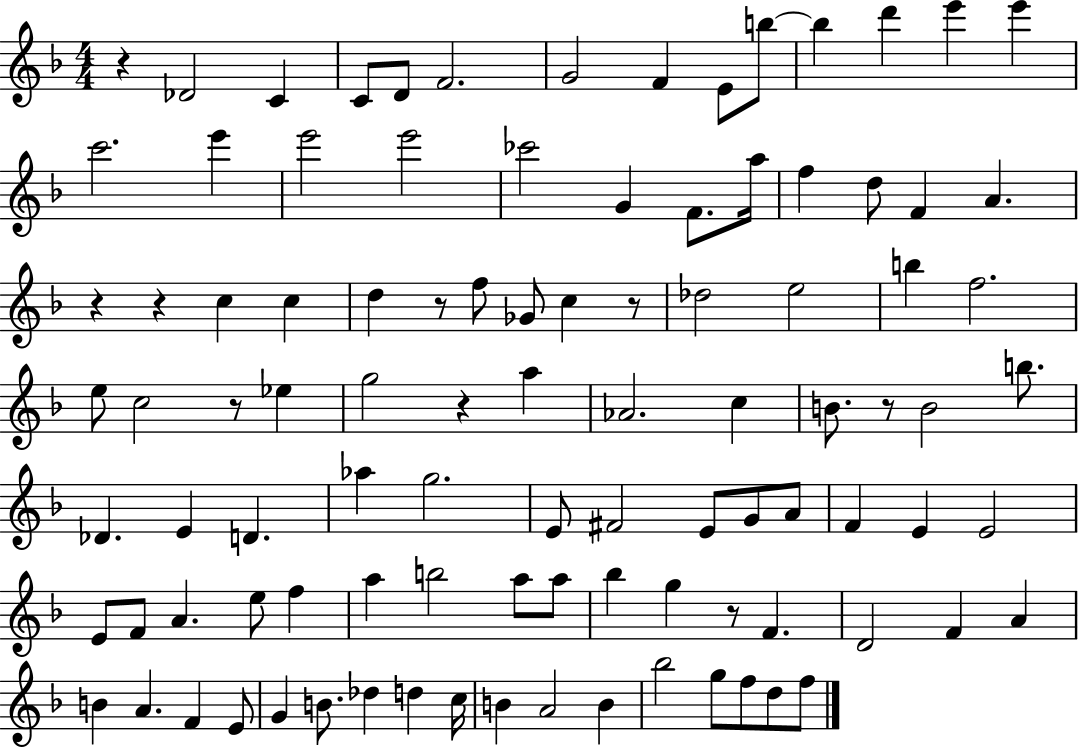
R/q Db4/h C4/q C4/e D4/e F4/h. G4/h F4/q E4/e B5/e B5/q D6/q E6/q E6/q C6/h. E6/q E6/h E6/h Cb6/h G4/q F4/e. A5/s F5/q D5/e F4/q A4/q. R/q R/q C5/q C5/q D5/q R/e F5/e Gb4/e C5/q R/e Db5/h E5/h B5/q F5/h. E5/e C5/h R/e Eb5/q G5/h R/q A5/q Ab4/h. C5/q B4/e. R/e B4/h B5/e. Db4/q. E4/q D4/q. Ab5/q G5/h. E4/e F#4/h E4/e G4/e A4/e F4/q E4/q E4/h E4/e F4/e A4/q. E5/e F5/q A5/q B5/h A5/e A5/e Bb5/q G5/q R/e F4/q. D4/h F4/q A4/q B4/q A4/q. F4/q E4/e G4/q B4/e. Db5/q D5/q C5/s B4/q A4/h B4/q Bb5/h G5/e F5/e D5/e F5/e